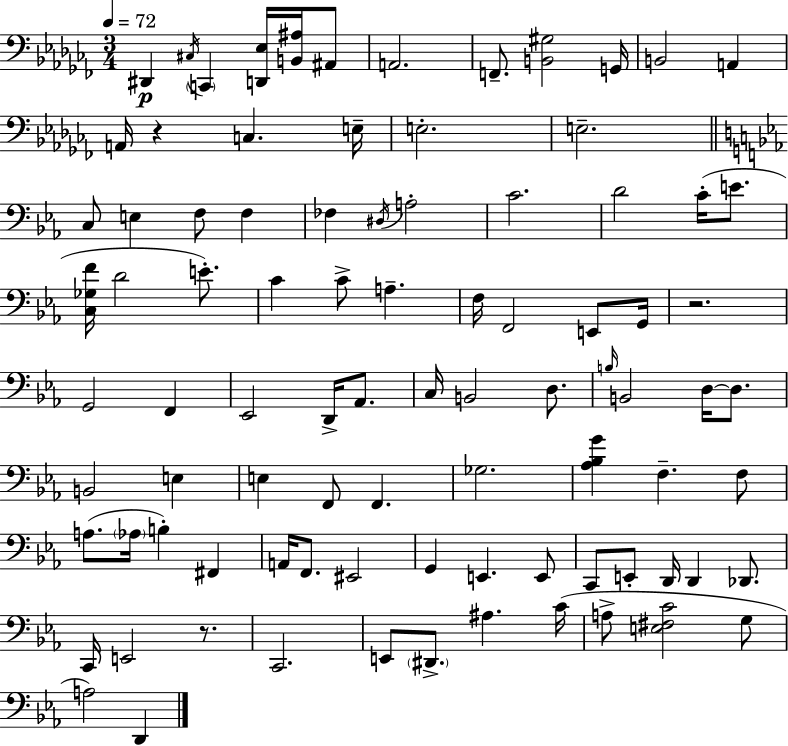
{
  \clef bass
  \numericTimeSignature
  \time 3/4
  \key aes \minor
  \tempo 4 = 72
  dis,4\p \acciaccatura { cis16 } \parenthesize c,4 <d, ees>16 <b, ais>16 ais,8 | a,2. | f,8.-- <b, gis>2 g,16 | b,2 a,4 | \break a,16 r4 c4. e16-- | e2.-. | e2.-- | \bar "||" \break \key ees \major c8 e4 f8 f4 | fes4 \acciaccatura { dis16 } a2-. | c'2. | d'2 c'16-.( e'8. | \break <c ges f'>16 d'2 e'8.-.) | c'4 c'8-> a4.-- | f16 f,2 e,8 g,16 | r2. | \break g,2 f,4 | ees,2 d,16-> aes,8. | c16 b,2 d8. | \grace { b16 } b,2 d16~ d8. | \break b,2 e4 | e4 f,8 f,4. | ges2. | <aes bes g'>4 f4.-- f8 | \break a8.( \parenthesize aes16 b4-.) fis,4 | a,16 f,8. eis,2 | g,4 e,4. e,8 | c,8 e,8-. d,16 d,4 des,8. | \break c,16 e,2 r8. | c,2. | e,8 \parenthesize dis,8.-> ais4. c'16( | a8-> <e fis c'>2 g8 | \break a2) d,4 | \bar "|."
}